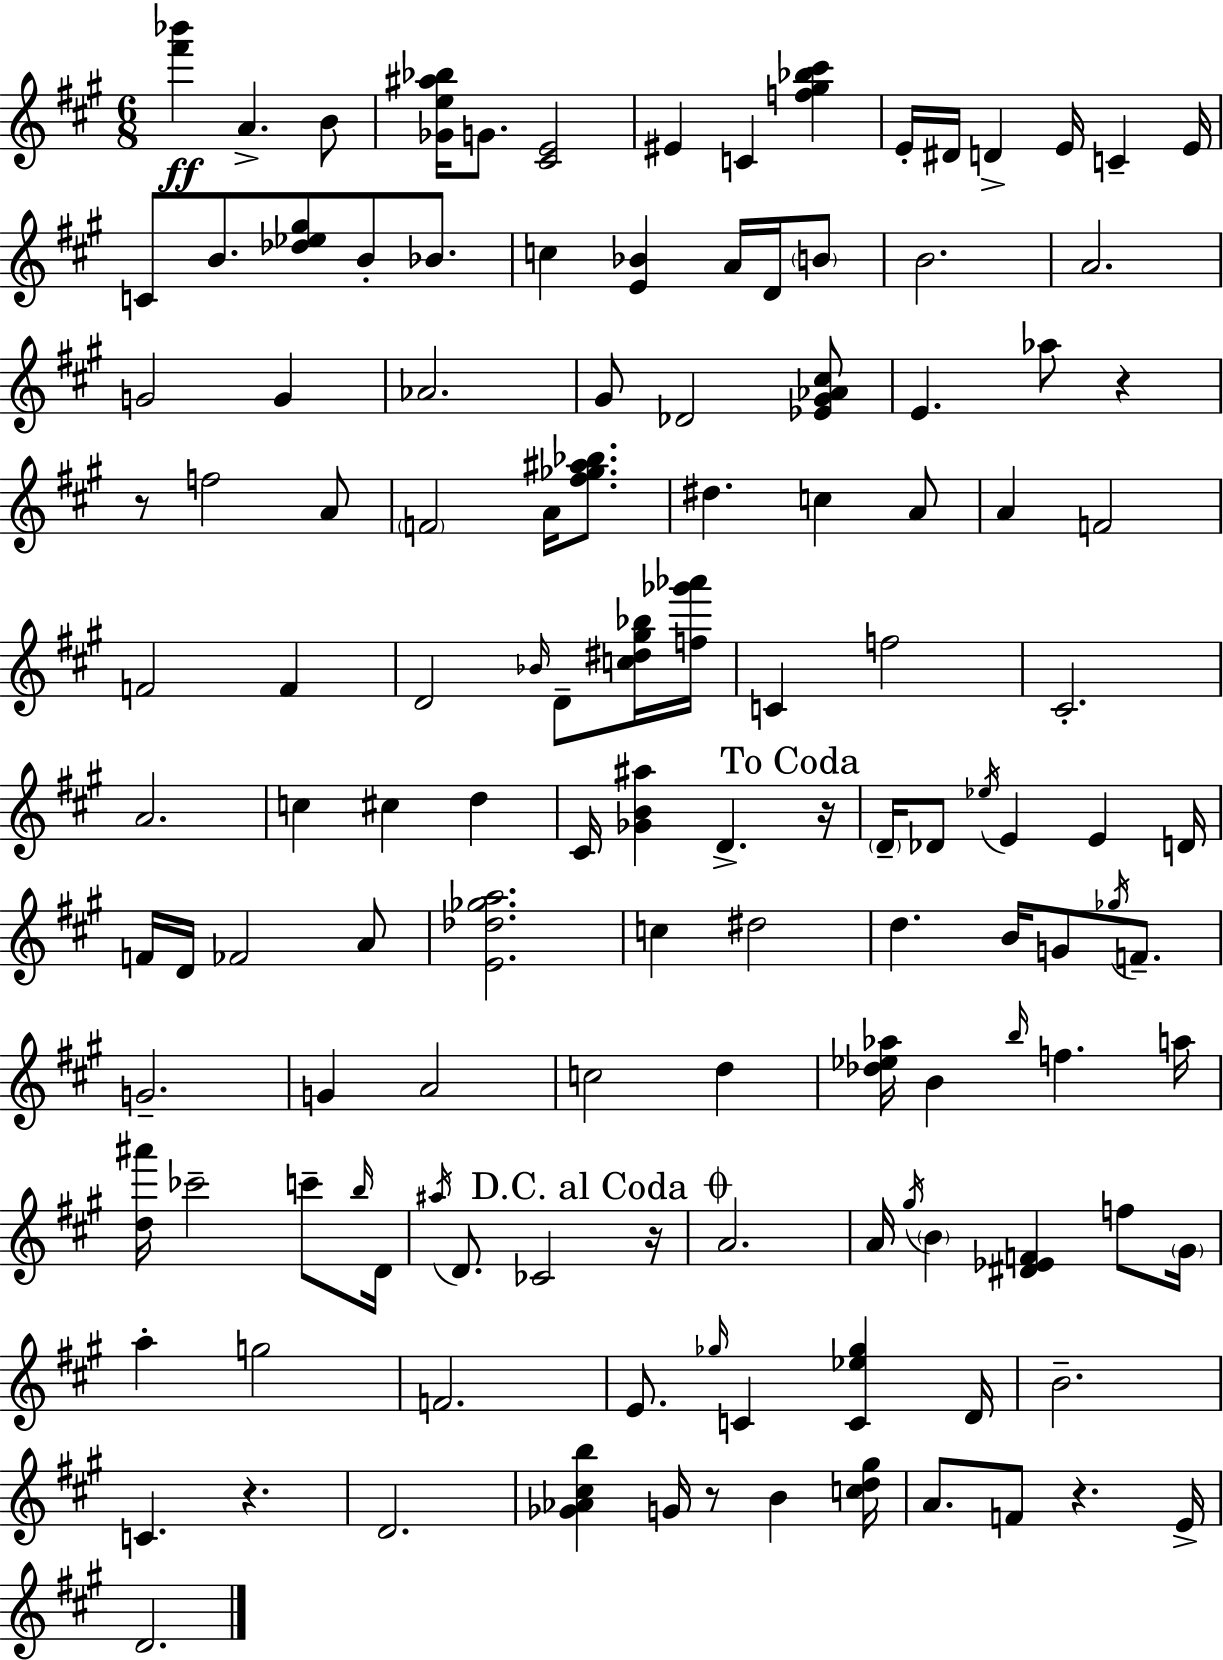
[F#6,Bb6]/q A4/q. B4/e [Gb4,E5,A#5,Bb5]/s G4/e. [C#4,E4]/h E#4/q C4/q [F5,G#5,Bb5,C#6]/q E4/s D#4/s D4/q E4/s C4/q E4/s C4/e B4/e. [Db5,Eb5,G#5]/e B4/e Bb4/e. C5/q [E4,Bb4]/q A4/s D4/s B4/e B4/h. A4/h. G4/h G4/q Ab4/h. G#4/e Db4/h [Eb4,G#4,Ab4,C#5]/e E4/q. Ab5/e R/q R/e F5/h A4/e F4/h A4/s [F#5,Gb5,A#5,Bb5]/e. D#5/q. C5/q A4/e A4/q F4/h F4/h F4/q D4/h {Bb4/s} D4/e [C5,D#5,G#5,Bb5]/s [F5,Gb6,Ab6]/s C4/q F5/h C#4/h. A4/h. C5/q C#5/q D5/q C#4/s [Gb4,B4,A#5]/q D4/q. R/s D4/s Db4/e {Eb5/s} E4/q E4/q D4/s F4/s D4/s Fb4/h A4/e [E4,Db5,Gb5,A5]/h. C5/q D#5/h D5/q. B4/s G4/e {Gb5/s} F4/e. G4/h. G4/q A4/h C5/h D5/q [Db5,Eb5,Ab5]/s B4/q {B5/s} F5/q. A5/s [D5,A#6]/s Cb6/h C6/e {B5/s} D4/s {A#5/s} D4/e. Cb4/h R/s A4/h. A4/s {G#5/s} B4/q [D#4,Eb4,F4]/q F5/e G#4/s A5/q G5/h F4/h. E4/e. {Gb5/s} C4/q [C4,Eb5,Gb5]/q D4/s B4/h. C4/q. R/q. D4/h. [Gb4,Ab4,C#5,B5]/q G4/s R/e B4/q [C5,D5,G#5]/s A4/e. F4/e R/q. E4/s D4/h.